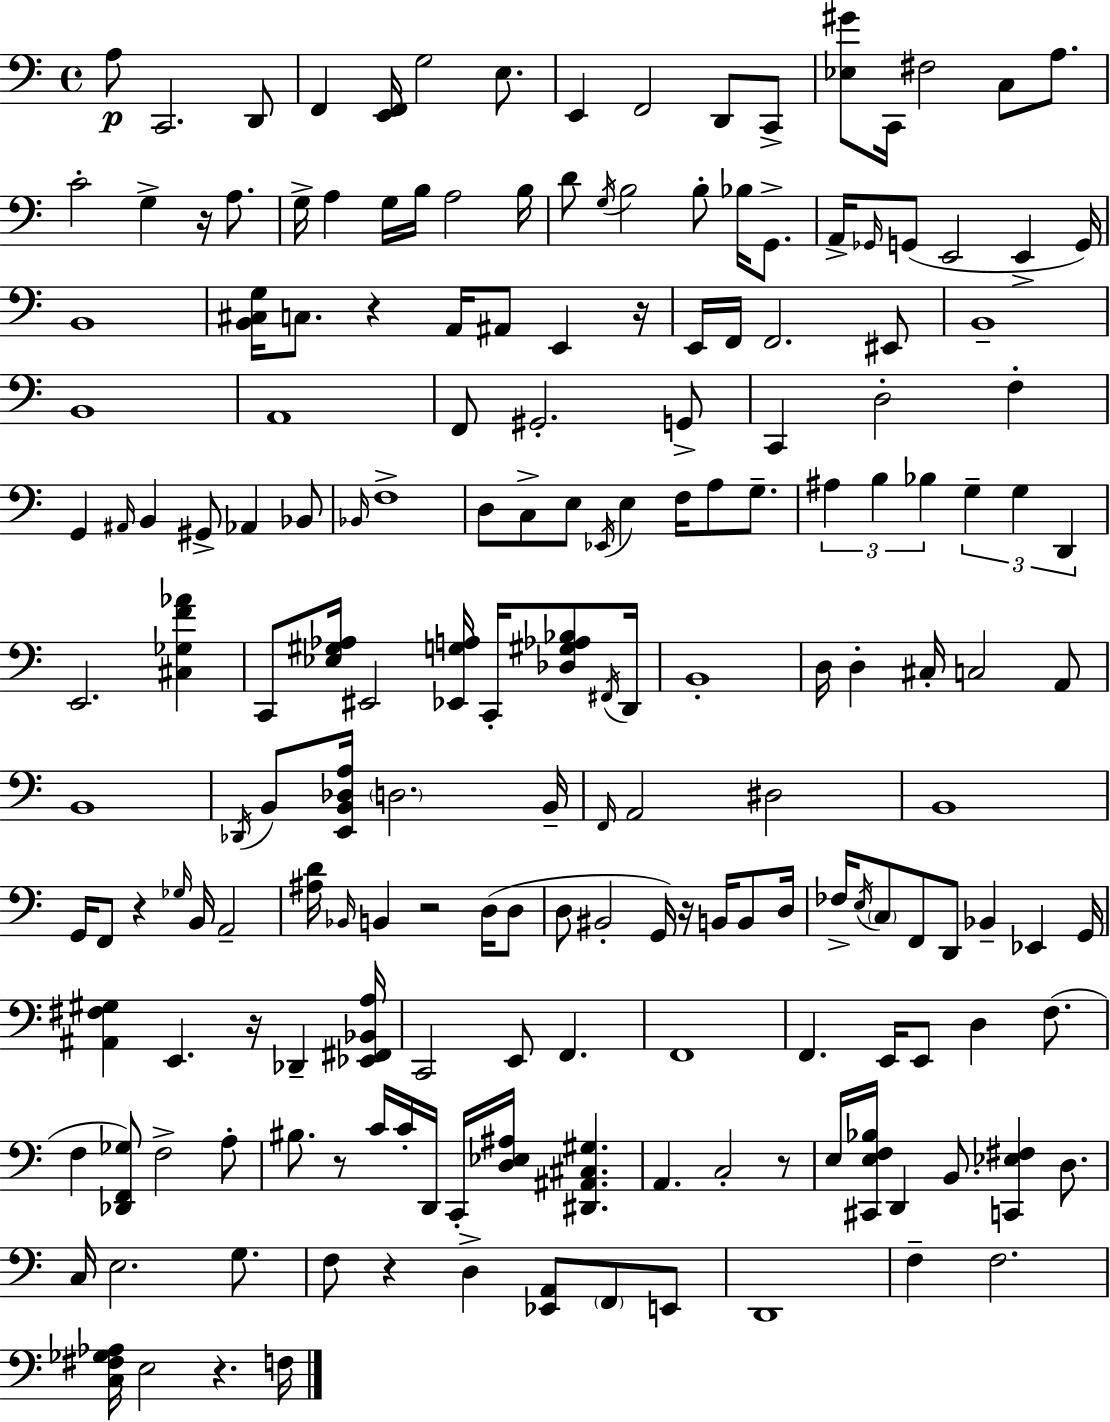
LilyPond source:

{
  \clef bass
  \time 4/4
  \defaultTimeSignature
  \key c \major
  a8\p c,2. d,8 | f,4 <e, f,>16 g2 e8. | e,4 f,2 d,8 c,8-> | <ees gis'>8 c,16 fis2 c8 a8. | \break c'2-. g4-> r16 a8. | g16-> a4 g16 b16 a2 b16 | d'8 \acciaccatura { g16 } b2 b8-. bes16 g,8.-> | a,16-> \grace { ges,16 }( g,8 e,2 e,4-> g,16) | \break b,1 | <b, cis g>16 c8. r4 a,16 ais,8 e,4 r16 | e,16 f,16 f,2. eis,8 | b,1-- | \break b,1 | a,1 | f,8 gis,2.-. g,8-> | c,4 d2-. f4-. | \break g,4 \grace { ais,16 } b,4 gis,8-> aes,4 bes,8 | \grace { bes,16 } f1-> | d8 c8-> e8 \acciaccatura { ees,16 } e4 f16 a8 g8.-- | \tuplet 3/2 { ais4 b4 bes4 } \tuplet 3/2 { g4-- g4 d,4 } | \break e,2. <cis ges f' aes'>4 | c,8 <ees gis aes>16 eis,2 <ees, g a>16 c,16-. <des gis aes bes>8 \acciaccatura { fis,16 } d,16 | b,1-. | d16 d4-. cis16-. c2 a,8 | \break b,1 | \acciaccatura { des,16 } b,8 <e, b, des a>16 \parenthesize d2. b,16-- | \grace { f,16 } a,2 dis2 | b,1 | \break g,16 f,8 r4 \grace { ges16 } b,16 a,2-- | <ais d'>16 \grace { bes,16 } b,4 r2 d16( d8 | d8 bis,2-. g,16) r16 b,16 b,8 d16 | fes16-> \acciaccatura { e16 } \parenthesize c8 f,8 d,8 bes,4-- ees,4 g,16 | \break <ais, fis gis>4 e,4. r16 des,4-- <ees, fis, bes, a>16 | c,2 e,8 f,4. | f,1 | f,4. e,16 e,8 d4 f8.( | \break f4 <des, f, ges>8) f2-> a8-. | bis8. r8 c'16 c'16-. d,16 c,16-. <d ees ais>16 <dis, ais, cis gis>4. | a,4. c2-. r8 | e16 <cis, e f bes>16 d,4 b,8. <c, ees fis>4 d8. | \break c16 e2. g8. | f8 r4 d4-> <ees, a,>8 \parenthesize f,8 e,8 | d,1 | f4-- f2. | \break <c fis ges aes>16 e2 r4. f16 | \bar "|."
}